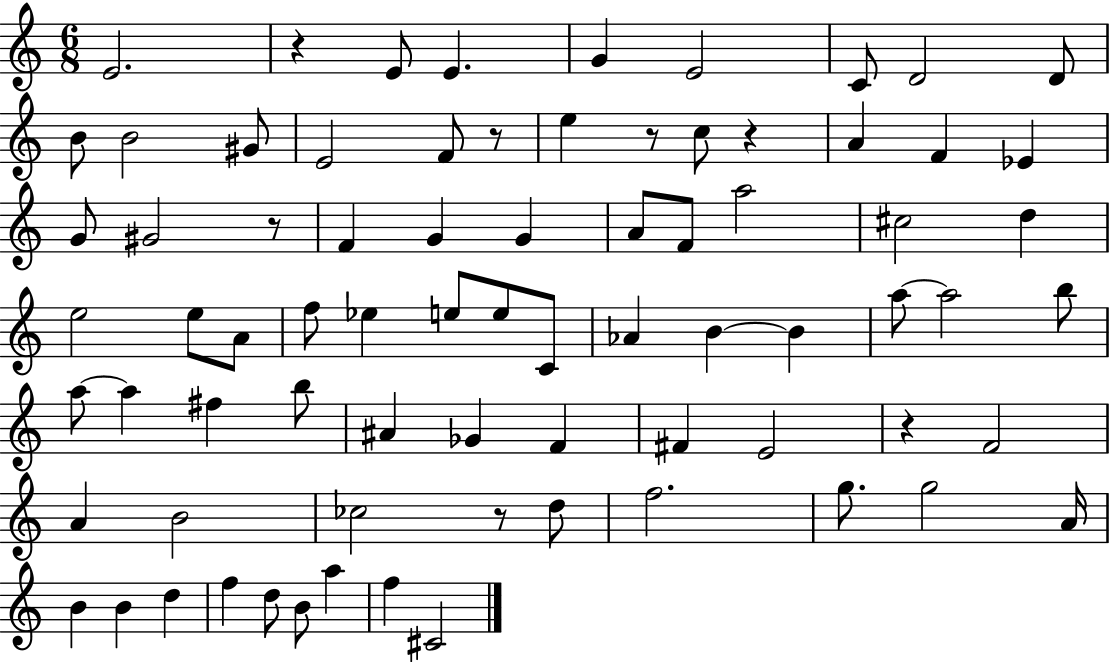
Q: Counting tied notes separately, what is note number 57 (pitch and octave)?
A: F5